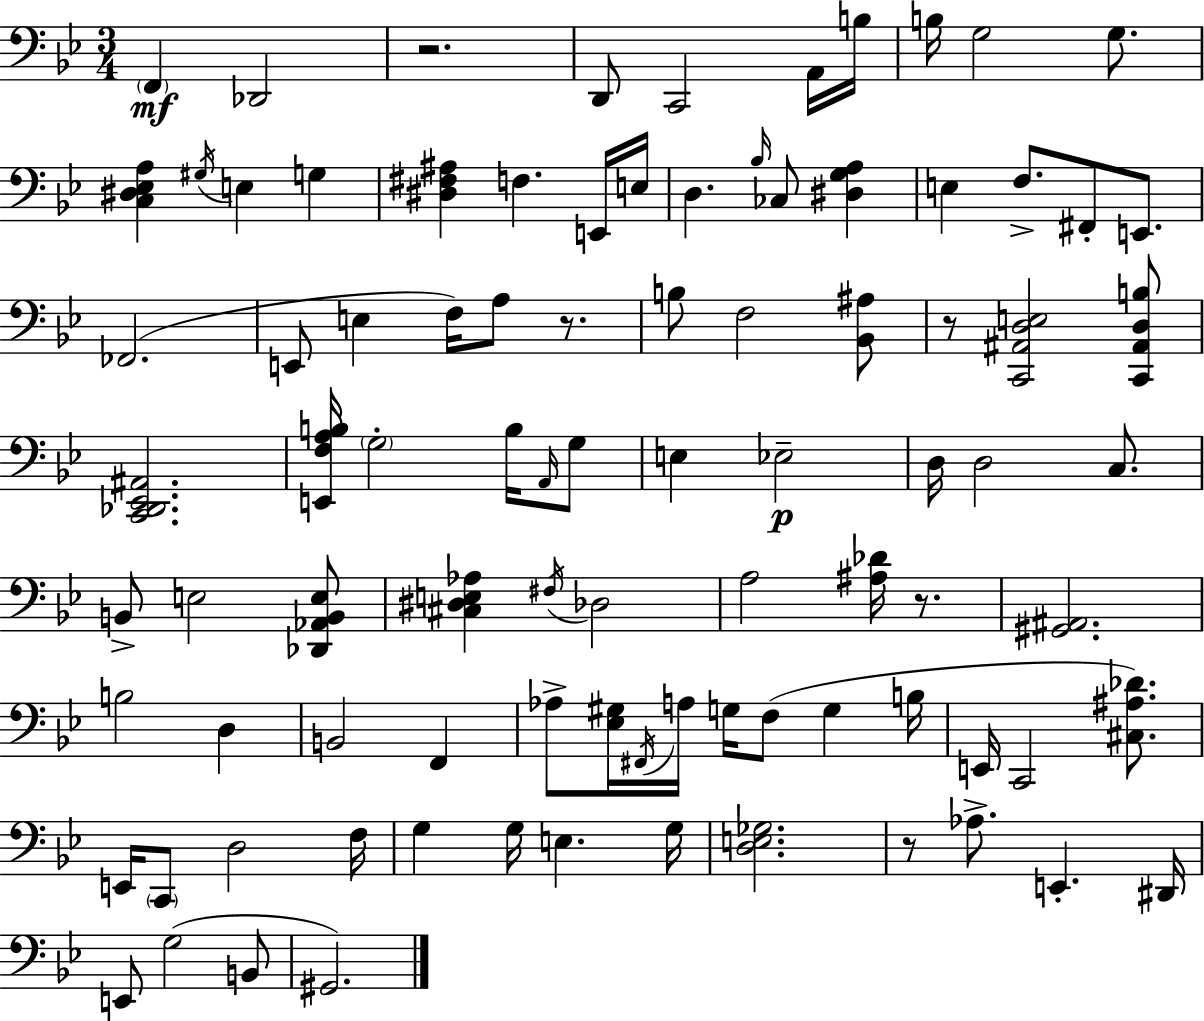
{
  \clef bass
  \numericTimeSignature
  \time 3/4
  \key g \minor
  \parenthesize f,4\mf des,2 | r2. | d,8 c,2 a,16 b16 | b16 g2 g8. | \break <c dis ees a>4 \acciaccatura { gis16 } e4 g4 | <dis fis ais>4 f4. e,16 e16 | d4. \grace { bes16 } ces8 <dis g a>4 | e4 f8.-> fis,8-. e,8. | \break fes,2.( | e,8 e4 f16) a8 r8. | b8 f2 <bes, ais>8 | r8 <c, ais, d e>2 <c, ais, d b>8 | \break <c, des, ees, ais,>2. | <e, f a b>16 \parenthesize g2-. b16 \grace { a,16 } g8 | e4 ees2--\p | d16 d2 c8. | \break b,8-> e2 <des, aes, b, e>8 | <cis dis e aes>4 \acciaccatura { fis16 } des2 | a2 <ais des'>16 r8. | <gis, ais,>2. | \break b2 d4 | b,2 f,4 | aes8-> <ees gis>16 \acciaccatura { fis,16 } a16 g16 f8( g4 b16 | e,16 c,2 <cis ais des'>8.) | \break e,16 \parenthesize c,8 d2 f16 | g4 g16 e4. g16 | <d e ges>2. | r8 aes8.-> e,4.-. dis,16 | \break e,8 g2( b,8 | gis,2.) | \bar "|."
}